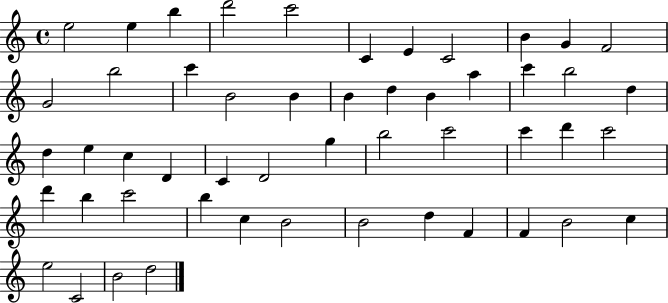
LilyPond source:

{
  \clef treble
  \time 4/4
  \defaultTimeSignature
  \key c \major
  e''2 e''4 b''4 | d'''2 c'''2 | c'4 e'4 c'2 | b'4 g'4 f'2 | \break g'2 b''2 | c'''4 b'2 b'4 | b'4 d''4 b'4 a''4 | c'''4 b''2 d''4 | \break d''4 e''4 c''4 d'4 | c'4 d'2 g''4 | b''2 c'''2 | c'''4 d'''4 c'''2 | \break d'''4 b''4 c'''2 | b''4 c''4 b'2 | b'2 d''4 f'4 | f'4 b'2 c''4 | \break e''2 c'2 | b'2 d''2 | \bar "|."
}